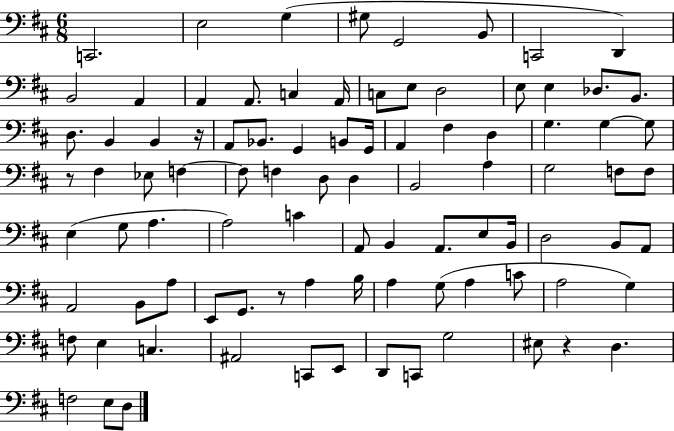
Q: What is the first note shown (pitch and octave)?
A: C2